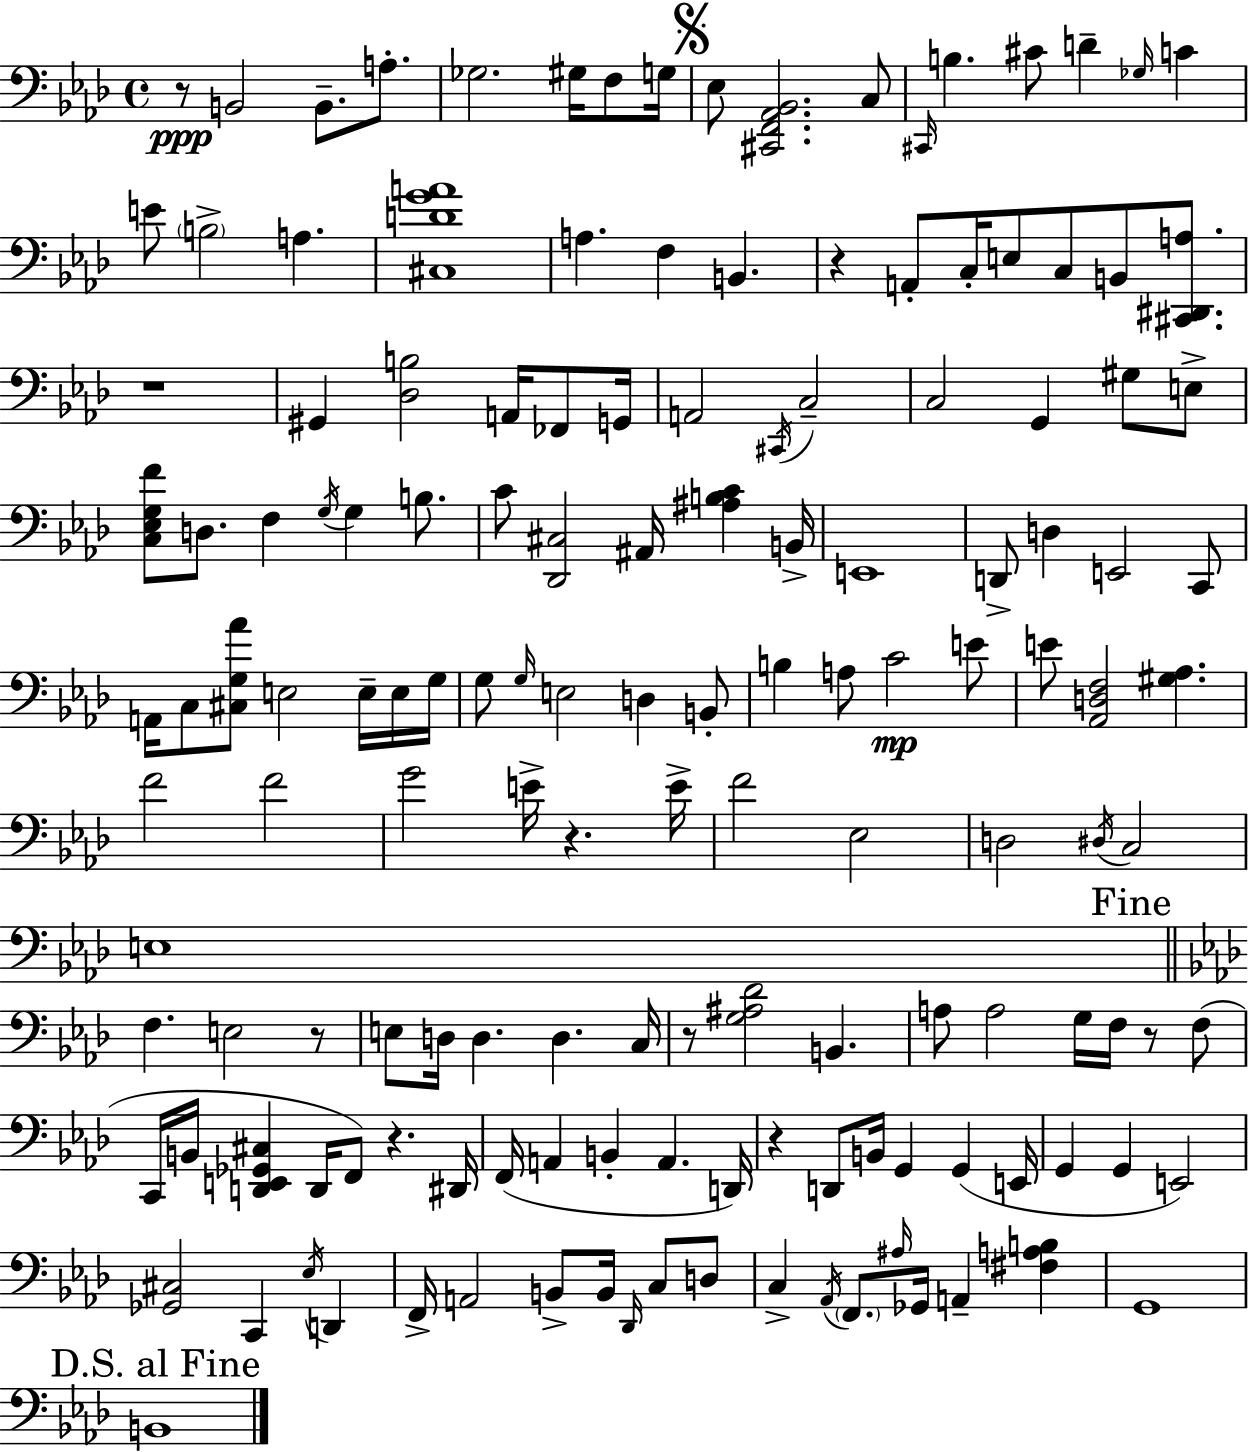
{
  \clef bass
  \time 4/4
  \defaultTimeSignature
  \key aes \major
  r8\ppp b,2 b,8.-- a8.-. | ges2. gis16 f8 g16 | \mark \markup { \musicglyph "scripts.segno" } ees8 <cis, f, aes, bes,>2. c8 | \grace { cis,16 } b4. cis'8 d'4-- \grace { ges16 } c'4 | \break e'8 \parenthesize b2-> a4. | <cis d' g' a'>1 | a4. f4 b,4. | r4 a,8-. c16-. e8 c8 b,8 <cis, dis, a>8. | \break r1 | gis,4 <des b>2 a,16 fes,8 g,16 | a,2 \acciaccatura { cis,16 } c2-- | c2 g,4 gis8 e8-> | \break <c ees g f'>8 d8. f4 \acciaccatura { g16 } g4 b8. | c'8 <des, cis>2 ais,16 <ais b c'>4 b,16-> | e,1 | d,8-> d4 e,2 c,8 | \break a,16 c8 <cis g aes'>8 e2 e16-- e16 g16 | g8 \grace { g16 } e2 d4 b,8-. | b4 a8 c'2\mp e'8 | e'8 <aes, d f>2 <gis aes>4. | \break f'2 f'2 | g'2 e'16-> r4. e'16-> | f'2 ees2 | d2 \acciaccatura { dis16 } c2 | \break e1 | \once \override Score.RehearsalMark.break-visibility = #begin-of-line-invisible \once \override Score.RehearsalMark.self-alignment-X = #RIGHT \mark "Fine" \bar "||" \break \key aes \major f4. e2 r8 | e8 d16 d4. d4. c16 | r8 <g ais des'>2 b,4. | a8 a2 g16 f16 r8 f8( | \break c,16 b,16 <d, e, ges, cis>4 d,16 f,8) r4. dis,16 | f,16( a,4 b,4-. a,4. d,16) | r4 d,8 b,16 g,4 g,4( e,16 | g,4 g,4 e,2) | \break <ges, cis>2 c,4 \acciaccatura { ees16 } d,4 | f,16-> a,2 b,8-> b,16 \grace { des,16 } c8 d8 | c4-> \acciaccatura { aes,16 } \parenthesize f,8. \grace { ais16 } ges,16 a,4-- <fis a b>4 | g,1 | \break b,1 | \once \override Score.RehearsalMark.break-visibility = #begin-of-line-invisible \once \override Score.RehearsalMark.self-alignment-X = #RIGHT \mark "D.S. al Fine" \bar "|."
}